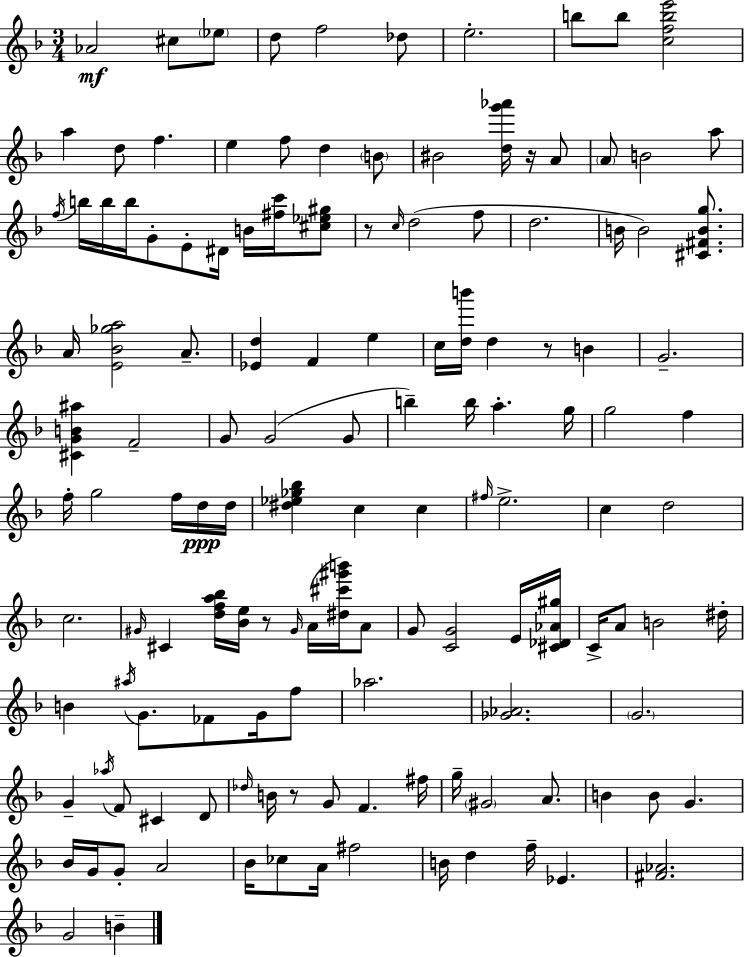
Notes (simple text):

Ab4/h C#5/e Eb5/e D5/e F5/h Db5/e E5/h. B5/e B5/e [C5,F5,B5,E6]/h A5/q D5/e F5/q. E5/q F5/e D5/q B4/e B#4/h [D5,G6,Ab6]/s R/s A4/e A4/e B4/h A5/e {F5/s} B5/s B5/s B5/s G4/e E4/e D#4/s B4/s [F#5,C6]/s [C#5,Eb5,G#5]/e R/e {C5/s} D5/h F5/e D5/h. B4/s B4/h [C#4,F#4,B4,G5]/e. A4/s [E4,Bb4,Gb5,A5]/h A4/e. [Eb4,D5]/q F4/q E5/q C5/s [D5,B6]/s D5/q R/e B4/q G4/h. [C#4,G4,B4,A#5]/q F4/h G4/e G4/h G4/e B5/q B5/s A5/q. G5/s G5/h F5/q F5/s G5/h F5/s D5/s D5/s [D#5,Eb5,Gb5,Bb5]/q C5/q C5/q {F#5/s} E5/h. C5/q D5/h C5/h. {G#4/s} C#4/q [D5,F5,A5,Bb5]/s [Bb4,E5]/s R/e {G#4/s} A4/s [D#5,C#6,G#6,B6]/s A4/e G4/e [C4,G4]/h E4/s [C#4,Db4,Ab4,G#5]/s C4/s A4/e B4/h D#5/s B4/q {A#5/s} G4/e. Fb4/e G4/s F5/e Ab5/h. [Gb4,Ab4]/h. G4/h. G4/q {Ab5/s} F4/e C#4/q D4/e {Db5/s} B4/s R/e G4/e F4/q. F#5/s G5/s G#4/h A4/e. B4/q B4/e G4/q. Bb4/s G4/s G4/e A4/h Bb4/s Cb5/e A4/s F#5/h B4/s D5/q F5/s Eb4/q. [F#4,Ab4]/h. G4/h B4/q